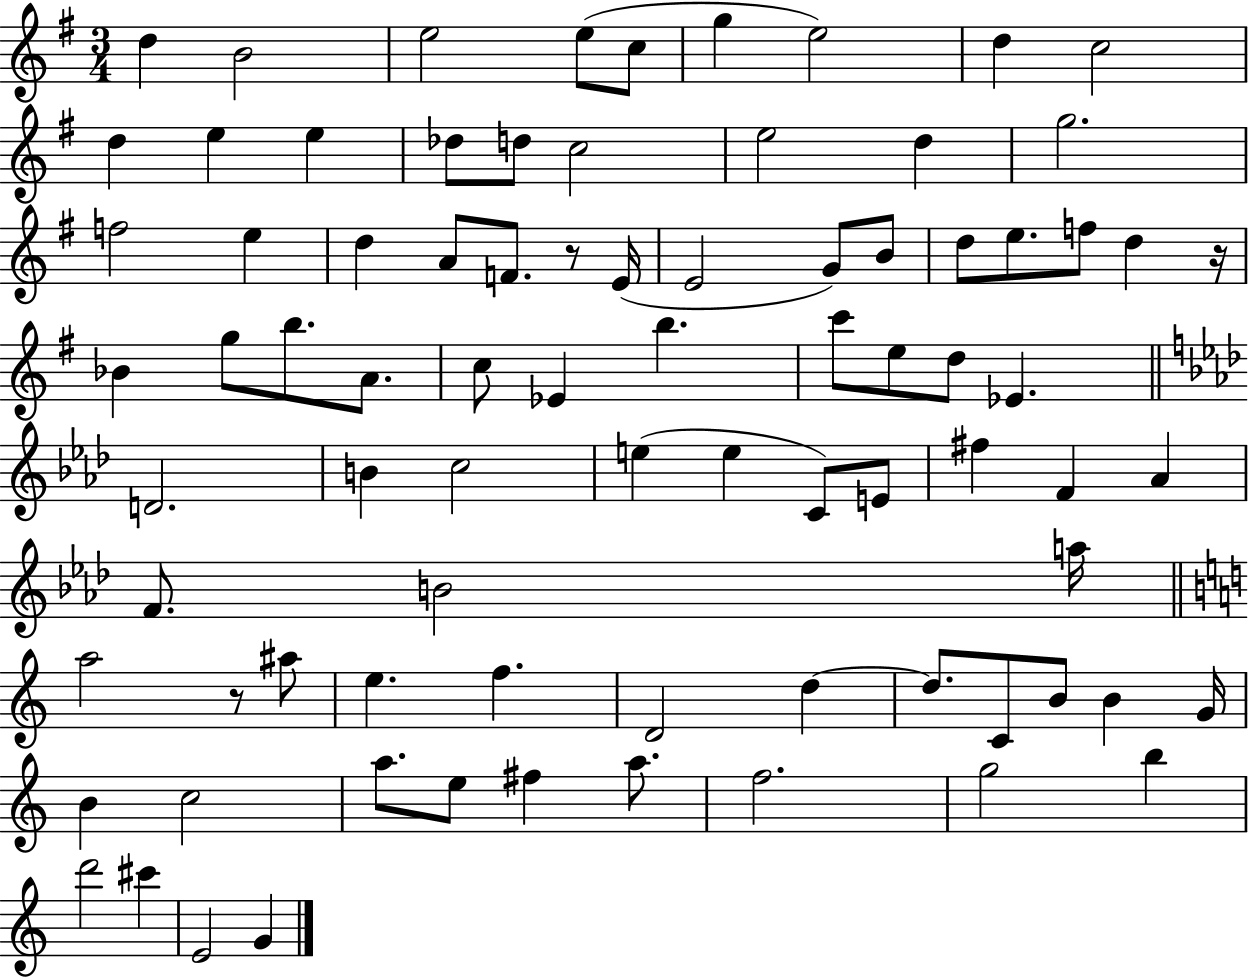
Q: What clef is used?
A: treble